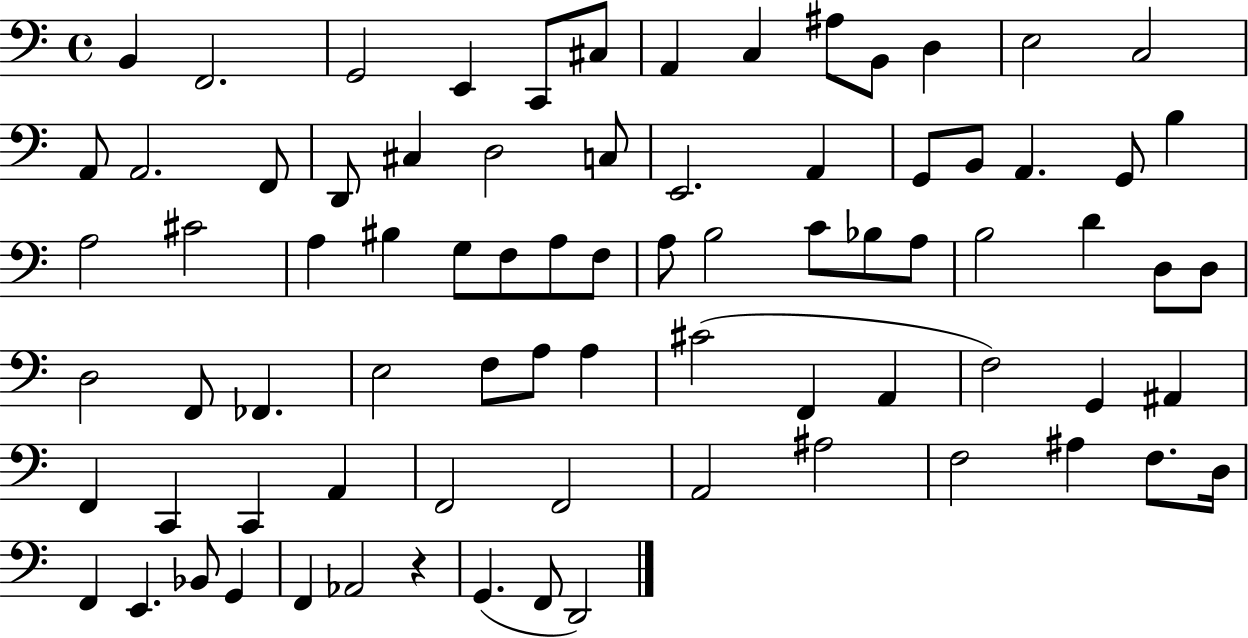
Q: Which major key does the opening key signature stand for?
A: C major